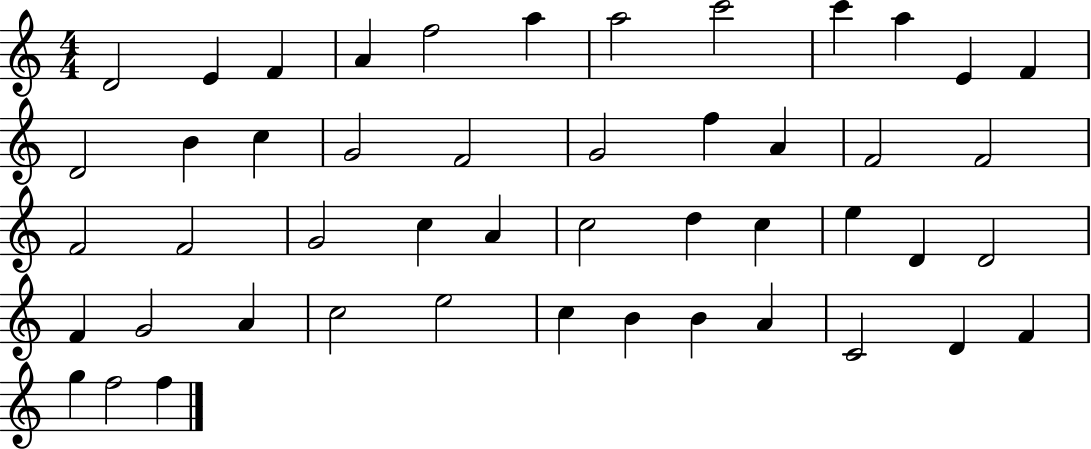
{
  \clef treble
  \numericTimeSignature
  \time 4/4
  \key c \major
  d'2 e'4 f'4 | a'4 f''2 a''4 | a''2 c'''2 | c'''4 a''4 e'4 f'4 | \break d'2 b'4 c''4 | g'2 f'2 | g'2 f''4 a'4 | f'2 f'2 | \break f'2 f'2 | g'2 c''4 a'4 | c''2 d''4 c''4 | e''4 d'4 d'2 | \break f'4 g'2 a'4 | c''2 e''2 | c''4 b'4 b'4 a'4 | c'2 d'4 f'4 | \break g''4 f''2 f''4 | \bar "|."
}